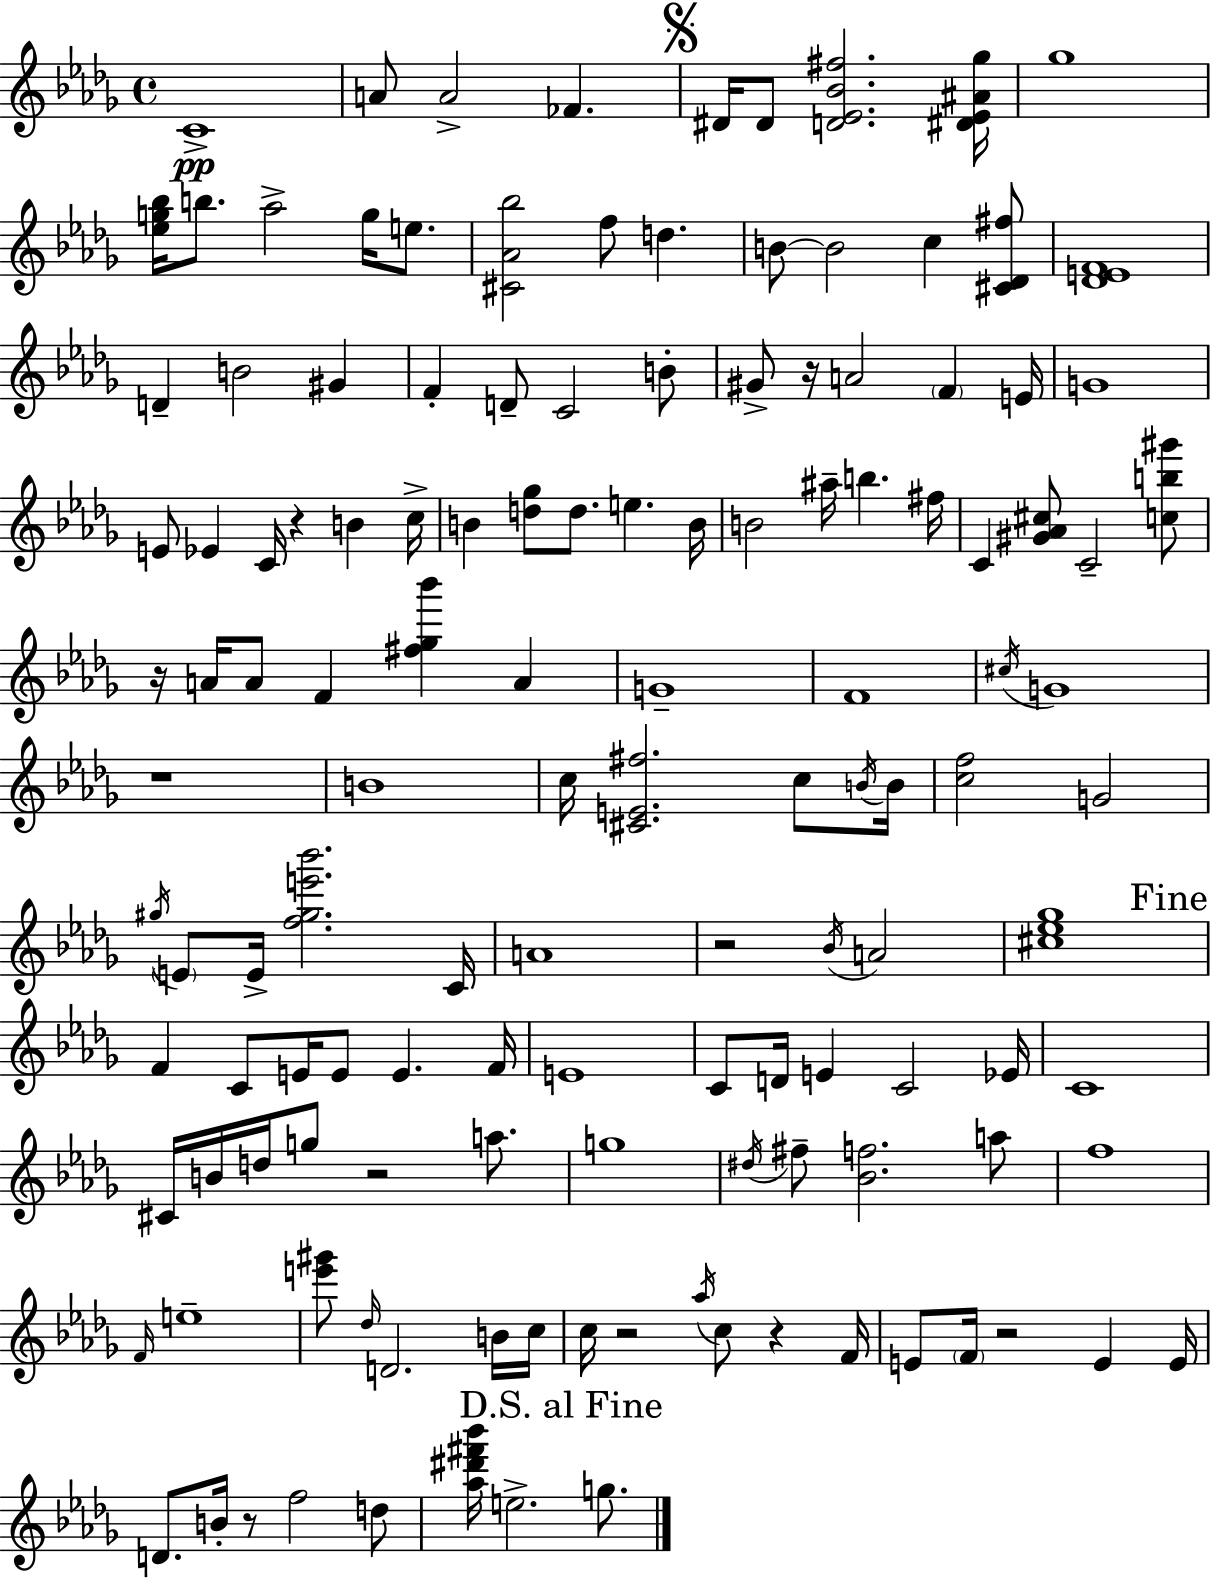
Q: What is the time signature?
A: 4/4